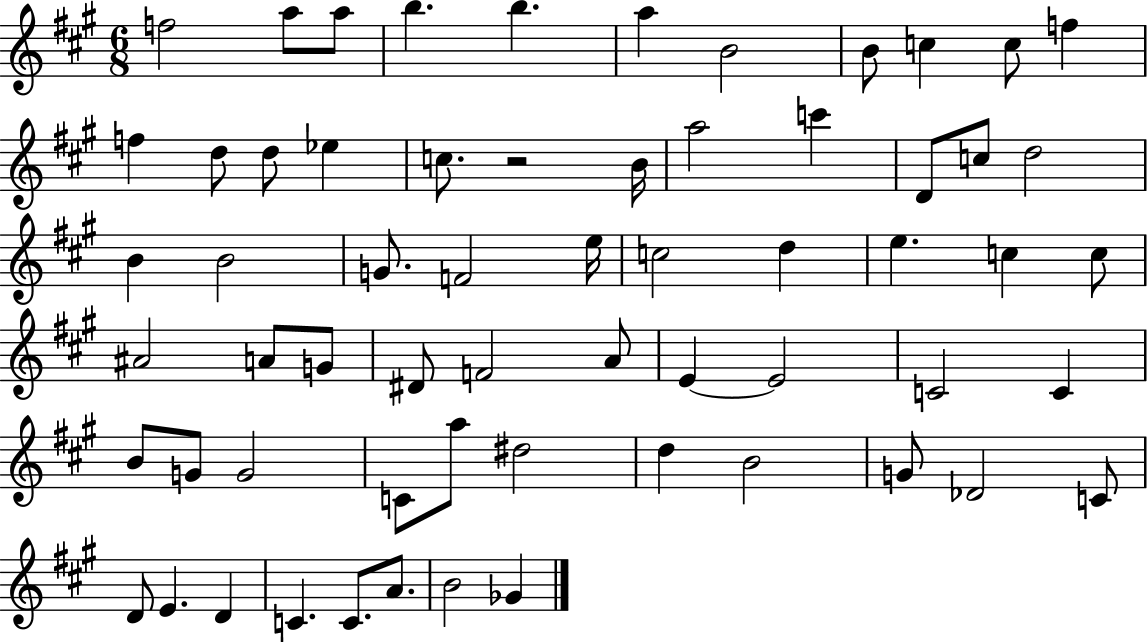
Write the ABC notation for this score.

X:1
T:
M:6/8
L:1/8
K:A
=f4 a a | b3 b3 | a2 B4 | B =c2 =c =f2 |
=f2 d d _e2 | =c3/2 z4 B/2 | a4 =c'2 | D =c d4 |
B2 B4 | =G3/2 =F4 e/2 | =c4 d2 | e3 =c2 =c |
^A4 =A =G | ^D =F4 A | E2- E4 | =C4 =C2 |
B =G =G4 | =C a ^d4 | d2 B4 | =G _D4 =C |
D E3 D2 | =C3 =C3/2 A3/2 | B4 _G2 |]